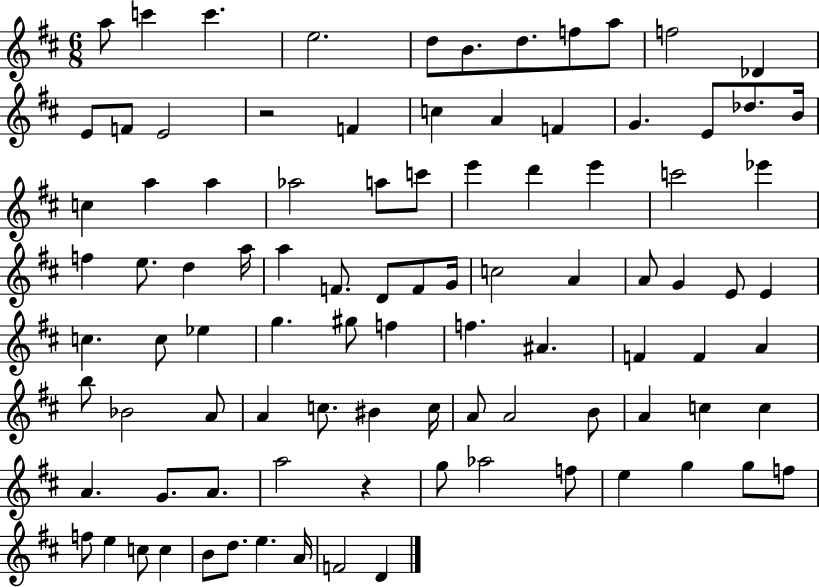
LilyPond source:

{
  \clef treble
  \numericTimeSignature
  \time 6/8
  \key d \major
  a''8 c'''4 c'''4. | e''2. | d''8 b'8. d''8. f''8 a''8 | f''2 des'4 | \break e'8 f'8 e'2 | r2 f'4 | c''4 a'4 f'4 | g'4. e'8 des''8. b'16 | \break c''4 a''4 a''4 | aes''2 a''8 c'''8 | e'''4 d'''4 e'''4 | c'''2 ees'''4 | \break f''4 e''8. d''4 a''16 | a''4 f'8. d'8 f'8 g'16 | c''2 a'4 | a'8 g'4 e'8 e'4 | \break c''4. c''8 ees''4 | g''4. gis''8 f''4 | f''4. ais'4. | f'4 f'4 a'4 | \break b''8 bes'2 a'8 | a'4 c''8. bis'4 c''16 | a'8 a'2 b'8 | a'4 c''4 c''4 | \break a'4. g'8. a'8. | a''2 r4 | g''8 aes''2 f''8 | e''4 g''4 g''8 f''8 | \break f''8 e''4 c''8 c''4 | b'8 d''8. e''4. a'16 | f'2 d'4 | \bar "|."
}